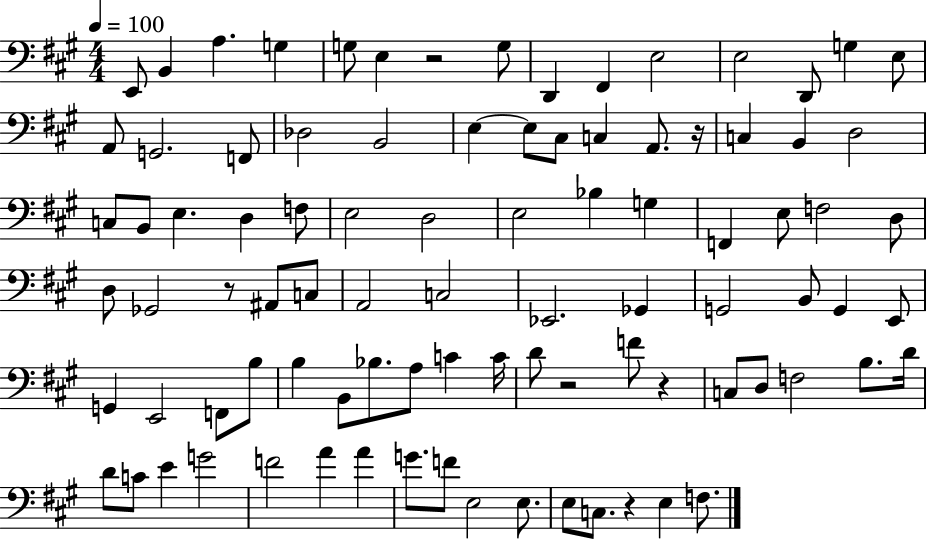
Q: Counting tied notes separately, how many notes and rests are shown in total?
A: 91